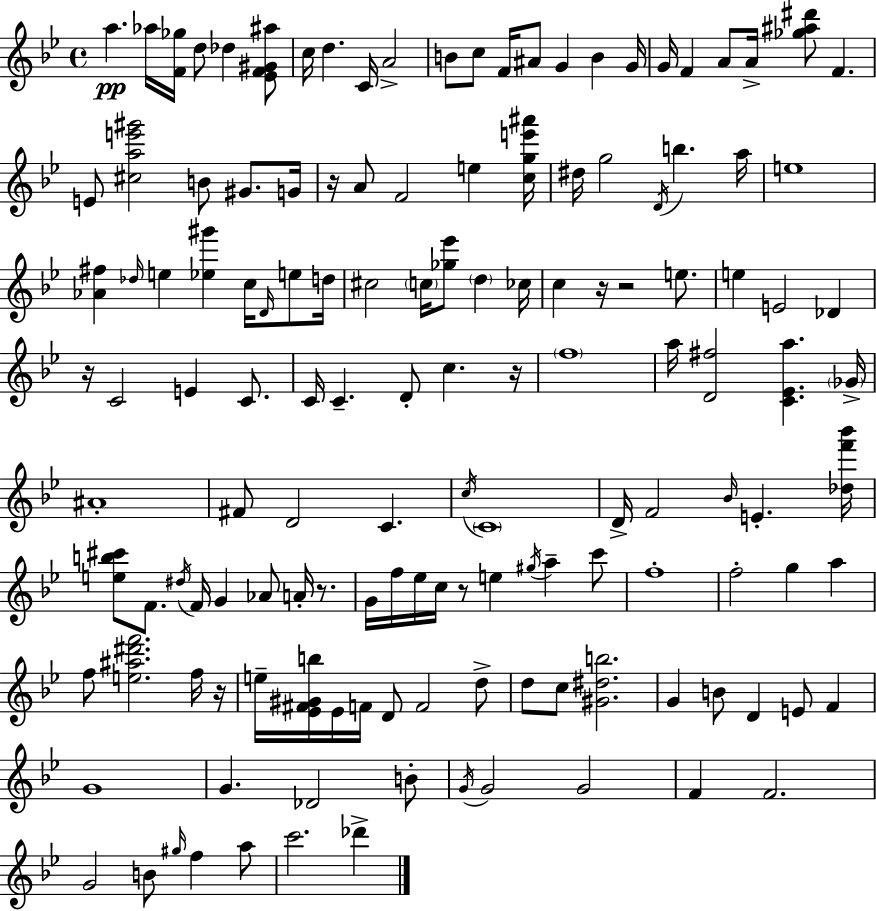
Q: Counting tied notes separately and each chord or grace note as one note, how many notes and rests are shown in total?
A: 140